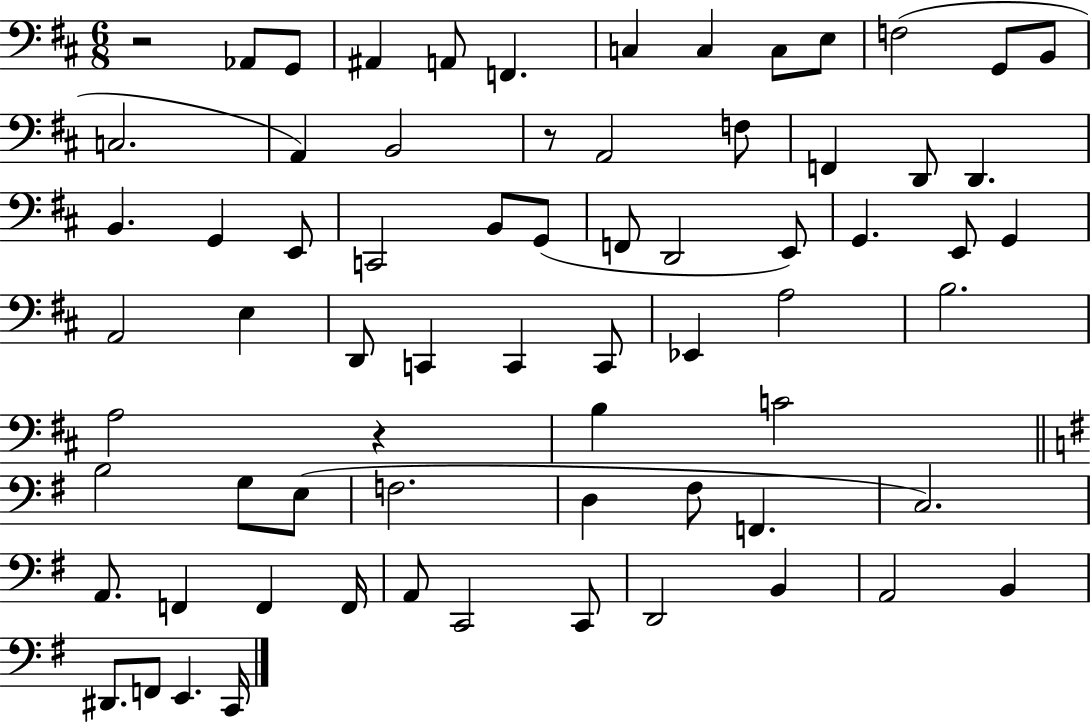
X:1
T:
M:6/8
L:1/8
K:D clef=bass
z4 _A,, G,, | ^A,,2 =A,, =F,,3 | =C,2 =C,2 =C, E, | (=F,4 G,, B,, |
=C,6 | A,,2) B,,4 | z A,,4 =F, | =F,,2 D,, D,,3 |
B,,3 G,,2 E,, | =C,,4 B,, (G,, | =F,, D,,4 E,,) | G,,3 E,, G,,2 |
A,,4 E,2 | D,, =C,,2 =C,,2 =C,, | _E,,2 A,4 | B,6 |
A,4 z2 | B,2 =C4 ||
K:G clef=bass
B,4 G, (E, | =F,6 | D,2 F, =F,,3 | C,6) |
A,,3/2 =F,,2 =F,,2 =F,,/2 | A,, C,,4 C,, | D,,4 B,,2 | A,,4 B,,2 |
^D,,3/2 =F,, E,,3 C,,/2 |]